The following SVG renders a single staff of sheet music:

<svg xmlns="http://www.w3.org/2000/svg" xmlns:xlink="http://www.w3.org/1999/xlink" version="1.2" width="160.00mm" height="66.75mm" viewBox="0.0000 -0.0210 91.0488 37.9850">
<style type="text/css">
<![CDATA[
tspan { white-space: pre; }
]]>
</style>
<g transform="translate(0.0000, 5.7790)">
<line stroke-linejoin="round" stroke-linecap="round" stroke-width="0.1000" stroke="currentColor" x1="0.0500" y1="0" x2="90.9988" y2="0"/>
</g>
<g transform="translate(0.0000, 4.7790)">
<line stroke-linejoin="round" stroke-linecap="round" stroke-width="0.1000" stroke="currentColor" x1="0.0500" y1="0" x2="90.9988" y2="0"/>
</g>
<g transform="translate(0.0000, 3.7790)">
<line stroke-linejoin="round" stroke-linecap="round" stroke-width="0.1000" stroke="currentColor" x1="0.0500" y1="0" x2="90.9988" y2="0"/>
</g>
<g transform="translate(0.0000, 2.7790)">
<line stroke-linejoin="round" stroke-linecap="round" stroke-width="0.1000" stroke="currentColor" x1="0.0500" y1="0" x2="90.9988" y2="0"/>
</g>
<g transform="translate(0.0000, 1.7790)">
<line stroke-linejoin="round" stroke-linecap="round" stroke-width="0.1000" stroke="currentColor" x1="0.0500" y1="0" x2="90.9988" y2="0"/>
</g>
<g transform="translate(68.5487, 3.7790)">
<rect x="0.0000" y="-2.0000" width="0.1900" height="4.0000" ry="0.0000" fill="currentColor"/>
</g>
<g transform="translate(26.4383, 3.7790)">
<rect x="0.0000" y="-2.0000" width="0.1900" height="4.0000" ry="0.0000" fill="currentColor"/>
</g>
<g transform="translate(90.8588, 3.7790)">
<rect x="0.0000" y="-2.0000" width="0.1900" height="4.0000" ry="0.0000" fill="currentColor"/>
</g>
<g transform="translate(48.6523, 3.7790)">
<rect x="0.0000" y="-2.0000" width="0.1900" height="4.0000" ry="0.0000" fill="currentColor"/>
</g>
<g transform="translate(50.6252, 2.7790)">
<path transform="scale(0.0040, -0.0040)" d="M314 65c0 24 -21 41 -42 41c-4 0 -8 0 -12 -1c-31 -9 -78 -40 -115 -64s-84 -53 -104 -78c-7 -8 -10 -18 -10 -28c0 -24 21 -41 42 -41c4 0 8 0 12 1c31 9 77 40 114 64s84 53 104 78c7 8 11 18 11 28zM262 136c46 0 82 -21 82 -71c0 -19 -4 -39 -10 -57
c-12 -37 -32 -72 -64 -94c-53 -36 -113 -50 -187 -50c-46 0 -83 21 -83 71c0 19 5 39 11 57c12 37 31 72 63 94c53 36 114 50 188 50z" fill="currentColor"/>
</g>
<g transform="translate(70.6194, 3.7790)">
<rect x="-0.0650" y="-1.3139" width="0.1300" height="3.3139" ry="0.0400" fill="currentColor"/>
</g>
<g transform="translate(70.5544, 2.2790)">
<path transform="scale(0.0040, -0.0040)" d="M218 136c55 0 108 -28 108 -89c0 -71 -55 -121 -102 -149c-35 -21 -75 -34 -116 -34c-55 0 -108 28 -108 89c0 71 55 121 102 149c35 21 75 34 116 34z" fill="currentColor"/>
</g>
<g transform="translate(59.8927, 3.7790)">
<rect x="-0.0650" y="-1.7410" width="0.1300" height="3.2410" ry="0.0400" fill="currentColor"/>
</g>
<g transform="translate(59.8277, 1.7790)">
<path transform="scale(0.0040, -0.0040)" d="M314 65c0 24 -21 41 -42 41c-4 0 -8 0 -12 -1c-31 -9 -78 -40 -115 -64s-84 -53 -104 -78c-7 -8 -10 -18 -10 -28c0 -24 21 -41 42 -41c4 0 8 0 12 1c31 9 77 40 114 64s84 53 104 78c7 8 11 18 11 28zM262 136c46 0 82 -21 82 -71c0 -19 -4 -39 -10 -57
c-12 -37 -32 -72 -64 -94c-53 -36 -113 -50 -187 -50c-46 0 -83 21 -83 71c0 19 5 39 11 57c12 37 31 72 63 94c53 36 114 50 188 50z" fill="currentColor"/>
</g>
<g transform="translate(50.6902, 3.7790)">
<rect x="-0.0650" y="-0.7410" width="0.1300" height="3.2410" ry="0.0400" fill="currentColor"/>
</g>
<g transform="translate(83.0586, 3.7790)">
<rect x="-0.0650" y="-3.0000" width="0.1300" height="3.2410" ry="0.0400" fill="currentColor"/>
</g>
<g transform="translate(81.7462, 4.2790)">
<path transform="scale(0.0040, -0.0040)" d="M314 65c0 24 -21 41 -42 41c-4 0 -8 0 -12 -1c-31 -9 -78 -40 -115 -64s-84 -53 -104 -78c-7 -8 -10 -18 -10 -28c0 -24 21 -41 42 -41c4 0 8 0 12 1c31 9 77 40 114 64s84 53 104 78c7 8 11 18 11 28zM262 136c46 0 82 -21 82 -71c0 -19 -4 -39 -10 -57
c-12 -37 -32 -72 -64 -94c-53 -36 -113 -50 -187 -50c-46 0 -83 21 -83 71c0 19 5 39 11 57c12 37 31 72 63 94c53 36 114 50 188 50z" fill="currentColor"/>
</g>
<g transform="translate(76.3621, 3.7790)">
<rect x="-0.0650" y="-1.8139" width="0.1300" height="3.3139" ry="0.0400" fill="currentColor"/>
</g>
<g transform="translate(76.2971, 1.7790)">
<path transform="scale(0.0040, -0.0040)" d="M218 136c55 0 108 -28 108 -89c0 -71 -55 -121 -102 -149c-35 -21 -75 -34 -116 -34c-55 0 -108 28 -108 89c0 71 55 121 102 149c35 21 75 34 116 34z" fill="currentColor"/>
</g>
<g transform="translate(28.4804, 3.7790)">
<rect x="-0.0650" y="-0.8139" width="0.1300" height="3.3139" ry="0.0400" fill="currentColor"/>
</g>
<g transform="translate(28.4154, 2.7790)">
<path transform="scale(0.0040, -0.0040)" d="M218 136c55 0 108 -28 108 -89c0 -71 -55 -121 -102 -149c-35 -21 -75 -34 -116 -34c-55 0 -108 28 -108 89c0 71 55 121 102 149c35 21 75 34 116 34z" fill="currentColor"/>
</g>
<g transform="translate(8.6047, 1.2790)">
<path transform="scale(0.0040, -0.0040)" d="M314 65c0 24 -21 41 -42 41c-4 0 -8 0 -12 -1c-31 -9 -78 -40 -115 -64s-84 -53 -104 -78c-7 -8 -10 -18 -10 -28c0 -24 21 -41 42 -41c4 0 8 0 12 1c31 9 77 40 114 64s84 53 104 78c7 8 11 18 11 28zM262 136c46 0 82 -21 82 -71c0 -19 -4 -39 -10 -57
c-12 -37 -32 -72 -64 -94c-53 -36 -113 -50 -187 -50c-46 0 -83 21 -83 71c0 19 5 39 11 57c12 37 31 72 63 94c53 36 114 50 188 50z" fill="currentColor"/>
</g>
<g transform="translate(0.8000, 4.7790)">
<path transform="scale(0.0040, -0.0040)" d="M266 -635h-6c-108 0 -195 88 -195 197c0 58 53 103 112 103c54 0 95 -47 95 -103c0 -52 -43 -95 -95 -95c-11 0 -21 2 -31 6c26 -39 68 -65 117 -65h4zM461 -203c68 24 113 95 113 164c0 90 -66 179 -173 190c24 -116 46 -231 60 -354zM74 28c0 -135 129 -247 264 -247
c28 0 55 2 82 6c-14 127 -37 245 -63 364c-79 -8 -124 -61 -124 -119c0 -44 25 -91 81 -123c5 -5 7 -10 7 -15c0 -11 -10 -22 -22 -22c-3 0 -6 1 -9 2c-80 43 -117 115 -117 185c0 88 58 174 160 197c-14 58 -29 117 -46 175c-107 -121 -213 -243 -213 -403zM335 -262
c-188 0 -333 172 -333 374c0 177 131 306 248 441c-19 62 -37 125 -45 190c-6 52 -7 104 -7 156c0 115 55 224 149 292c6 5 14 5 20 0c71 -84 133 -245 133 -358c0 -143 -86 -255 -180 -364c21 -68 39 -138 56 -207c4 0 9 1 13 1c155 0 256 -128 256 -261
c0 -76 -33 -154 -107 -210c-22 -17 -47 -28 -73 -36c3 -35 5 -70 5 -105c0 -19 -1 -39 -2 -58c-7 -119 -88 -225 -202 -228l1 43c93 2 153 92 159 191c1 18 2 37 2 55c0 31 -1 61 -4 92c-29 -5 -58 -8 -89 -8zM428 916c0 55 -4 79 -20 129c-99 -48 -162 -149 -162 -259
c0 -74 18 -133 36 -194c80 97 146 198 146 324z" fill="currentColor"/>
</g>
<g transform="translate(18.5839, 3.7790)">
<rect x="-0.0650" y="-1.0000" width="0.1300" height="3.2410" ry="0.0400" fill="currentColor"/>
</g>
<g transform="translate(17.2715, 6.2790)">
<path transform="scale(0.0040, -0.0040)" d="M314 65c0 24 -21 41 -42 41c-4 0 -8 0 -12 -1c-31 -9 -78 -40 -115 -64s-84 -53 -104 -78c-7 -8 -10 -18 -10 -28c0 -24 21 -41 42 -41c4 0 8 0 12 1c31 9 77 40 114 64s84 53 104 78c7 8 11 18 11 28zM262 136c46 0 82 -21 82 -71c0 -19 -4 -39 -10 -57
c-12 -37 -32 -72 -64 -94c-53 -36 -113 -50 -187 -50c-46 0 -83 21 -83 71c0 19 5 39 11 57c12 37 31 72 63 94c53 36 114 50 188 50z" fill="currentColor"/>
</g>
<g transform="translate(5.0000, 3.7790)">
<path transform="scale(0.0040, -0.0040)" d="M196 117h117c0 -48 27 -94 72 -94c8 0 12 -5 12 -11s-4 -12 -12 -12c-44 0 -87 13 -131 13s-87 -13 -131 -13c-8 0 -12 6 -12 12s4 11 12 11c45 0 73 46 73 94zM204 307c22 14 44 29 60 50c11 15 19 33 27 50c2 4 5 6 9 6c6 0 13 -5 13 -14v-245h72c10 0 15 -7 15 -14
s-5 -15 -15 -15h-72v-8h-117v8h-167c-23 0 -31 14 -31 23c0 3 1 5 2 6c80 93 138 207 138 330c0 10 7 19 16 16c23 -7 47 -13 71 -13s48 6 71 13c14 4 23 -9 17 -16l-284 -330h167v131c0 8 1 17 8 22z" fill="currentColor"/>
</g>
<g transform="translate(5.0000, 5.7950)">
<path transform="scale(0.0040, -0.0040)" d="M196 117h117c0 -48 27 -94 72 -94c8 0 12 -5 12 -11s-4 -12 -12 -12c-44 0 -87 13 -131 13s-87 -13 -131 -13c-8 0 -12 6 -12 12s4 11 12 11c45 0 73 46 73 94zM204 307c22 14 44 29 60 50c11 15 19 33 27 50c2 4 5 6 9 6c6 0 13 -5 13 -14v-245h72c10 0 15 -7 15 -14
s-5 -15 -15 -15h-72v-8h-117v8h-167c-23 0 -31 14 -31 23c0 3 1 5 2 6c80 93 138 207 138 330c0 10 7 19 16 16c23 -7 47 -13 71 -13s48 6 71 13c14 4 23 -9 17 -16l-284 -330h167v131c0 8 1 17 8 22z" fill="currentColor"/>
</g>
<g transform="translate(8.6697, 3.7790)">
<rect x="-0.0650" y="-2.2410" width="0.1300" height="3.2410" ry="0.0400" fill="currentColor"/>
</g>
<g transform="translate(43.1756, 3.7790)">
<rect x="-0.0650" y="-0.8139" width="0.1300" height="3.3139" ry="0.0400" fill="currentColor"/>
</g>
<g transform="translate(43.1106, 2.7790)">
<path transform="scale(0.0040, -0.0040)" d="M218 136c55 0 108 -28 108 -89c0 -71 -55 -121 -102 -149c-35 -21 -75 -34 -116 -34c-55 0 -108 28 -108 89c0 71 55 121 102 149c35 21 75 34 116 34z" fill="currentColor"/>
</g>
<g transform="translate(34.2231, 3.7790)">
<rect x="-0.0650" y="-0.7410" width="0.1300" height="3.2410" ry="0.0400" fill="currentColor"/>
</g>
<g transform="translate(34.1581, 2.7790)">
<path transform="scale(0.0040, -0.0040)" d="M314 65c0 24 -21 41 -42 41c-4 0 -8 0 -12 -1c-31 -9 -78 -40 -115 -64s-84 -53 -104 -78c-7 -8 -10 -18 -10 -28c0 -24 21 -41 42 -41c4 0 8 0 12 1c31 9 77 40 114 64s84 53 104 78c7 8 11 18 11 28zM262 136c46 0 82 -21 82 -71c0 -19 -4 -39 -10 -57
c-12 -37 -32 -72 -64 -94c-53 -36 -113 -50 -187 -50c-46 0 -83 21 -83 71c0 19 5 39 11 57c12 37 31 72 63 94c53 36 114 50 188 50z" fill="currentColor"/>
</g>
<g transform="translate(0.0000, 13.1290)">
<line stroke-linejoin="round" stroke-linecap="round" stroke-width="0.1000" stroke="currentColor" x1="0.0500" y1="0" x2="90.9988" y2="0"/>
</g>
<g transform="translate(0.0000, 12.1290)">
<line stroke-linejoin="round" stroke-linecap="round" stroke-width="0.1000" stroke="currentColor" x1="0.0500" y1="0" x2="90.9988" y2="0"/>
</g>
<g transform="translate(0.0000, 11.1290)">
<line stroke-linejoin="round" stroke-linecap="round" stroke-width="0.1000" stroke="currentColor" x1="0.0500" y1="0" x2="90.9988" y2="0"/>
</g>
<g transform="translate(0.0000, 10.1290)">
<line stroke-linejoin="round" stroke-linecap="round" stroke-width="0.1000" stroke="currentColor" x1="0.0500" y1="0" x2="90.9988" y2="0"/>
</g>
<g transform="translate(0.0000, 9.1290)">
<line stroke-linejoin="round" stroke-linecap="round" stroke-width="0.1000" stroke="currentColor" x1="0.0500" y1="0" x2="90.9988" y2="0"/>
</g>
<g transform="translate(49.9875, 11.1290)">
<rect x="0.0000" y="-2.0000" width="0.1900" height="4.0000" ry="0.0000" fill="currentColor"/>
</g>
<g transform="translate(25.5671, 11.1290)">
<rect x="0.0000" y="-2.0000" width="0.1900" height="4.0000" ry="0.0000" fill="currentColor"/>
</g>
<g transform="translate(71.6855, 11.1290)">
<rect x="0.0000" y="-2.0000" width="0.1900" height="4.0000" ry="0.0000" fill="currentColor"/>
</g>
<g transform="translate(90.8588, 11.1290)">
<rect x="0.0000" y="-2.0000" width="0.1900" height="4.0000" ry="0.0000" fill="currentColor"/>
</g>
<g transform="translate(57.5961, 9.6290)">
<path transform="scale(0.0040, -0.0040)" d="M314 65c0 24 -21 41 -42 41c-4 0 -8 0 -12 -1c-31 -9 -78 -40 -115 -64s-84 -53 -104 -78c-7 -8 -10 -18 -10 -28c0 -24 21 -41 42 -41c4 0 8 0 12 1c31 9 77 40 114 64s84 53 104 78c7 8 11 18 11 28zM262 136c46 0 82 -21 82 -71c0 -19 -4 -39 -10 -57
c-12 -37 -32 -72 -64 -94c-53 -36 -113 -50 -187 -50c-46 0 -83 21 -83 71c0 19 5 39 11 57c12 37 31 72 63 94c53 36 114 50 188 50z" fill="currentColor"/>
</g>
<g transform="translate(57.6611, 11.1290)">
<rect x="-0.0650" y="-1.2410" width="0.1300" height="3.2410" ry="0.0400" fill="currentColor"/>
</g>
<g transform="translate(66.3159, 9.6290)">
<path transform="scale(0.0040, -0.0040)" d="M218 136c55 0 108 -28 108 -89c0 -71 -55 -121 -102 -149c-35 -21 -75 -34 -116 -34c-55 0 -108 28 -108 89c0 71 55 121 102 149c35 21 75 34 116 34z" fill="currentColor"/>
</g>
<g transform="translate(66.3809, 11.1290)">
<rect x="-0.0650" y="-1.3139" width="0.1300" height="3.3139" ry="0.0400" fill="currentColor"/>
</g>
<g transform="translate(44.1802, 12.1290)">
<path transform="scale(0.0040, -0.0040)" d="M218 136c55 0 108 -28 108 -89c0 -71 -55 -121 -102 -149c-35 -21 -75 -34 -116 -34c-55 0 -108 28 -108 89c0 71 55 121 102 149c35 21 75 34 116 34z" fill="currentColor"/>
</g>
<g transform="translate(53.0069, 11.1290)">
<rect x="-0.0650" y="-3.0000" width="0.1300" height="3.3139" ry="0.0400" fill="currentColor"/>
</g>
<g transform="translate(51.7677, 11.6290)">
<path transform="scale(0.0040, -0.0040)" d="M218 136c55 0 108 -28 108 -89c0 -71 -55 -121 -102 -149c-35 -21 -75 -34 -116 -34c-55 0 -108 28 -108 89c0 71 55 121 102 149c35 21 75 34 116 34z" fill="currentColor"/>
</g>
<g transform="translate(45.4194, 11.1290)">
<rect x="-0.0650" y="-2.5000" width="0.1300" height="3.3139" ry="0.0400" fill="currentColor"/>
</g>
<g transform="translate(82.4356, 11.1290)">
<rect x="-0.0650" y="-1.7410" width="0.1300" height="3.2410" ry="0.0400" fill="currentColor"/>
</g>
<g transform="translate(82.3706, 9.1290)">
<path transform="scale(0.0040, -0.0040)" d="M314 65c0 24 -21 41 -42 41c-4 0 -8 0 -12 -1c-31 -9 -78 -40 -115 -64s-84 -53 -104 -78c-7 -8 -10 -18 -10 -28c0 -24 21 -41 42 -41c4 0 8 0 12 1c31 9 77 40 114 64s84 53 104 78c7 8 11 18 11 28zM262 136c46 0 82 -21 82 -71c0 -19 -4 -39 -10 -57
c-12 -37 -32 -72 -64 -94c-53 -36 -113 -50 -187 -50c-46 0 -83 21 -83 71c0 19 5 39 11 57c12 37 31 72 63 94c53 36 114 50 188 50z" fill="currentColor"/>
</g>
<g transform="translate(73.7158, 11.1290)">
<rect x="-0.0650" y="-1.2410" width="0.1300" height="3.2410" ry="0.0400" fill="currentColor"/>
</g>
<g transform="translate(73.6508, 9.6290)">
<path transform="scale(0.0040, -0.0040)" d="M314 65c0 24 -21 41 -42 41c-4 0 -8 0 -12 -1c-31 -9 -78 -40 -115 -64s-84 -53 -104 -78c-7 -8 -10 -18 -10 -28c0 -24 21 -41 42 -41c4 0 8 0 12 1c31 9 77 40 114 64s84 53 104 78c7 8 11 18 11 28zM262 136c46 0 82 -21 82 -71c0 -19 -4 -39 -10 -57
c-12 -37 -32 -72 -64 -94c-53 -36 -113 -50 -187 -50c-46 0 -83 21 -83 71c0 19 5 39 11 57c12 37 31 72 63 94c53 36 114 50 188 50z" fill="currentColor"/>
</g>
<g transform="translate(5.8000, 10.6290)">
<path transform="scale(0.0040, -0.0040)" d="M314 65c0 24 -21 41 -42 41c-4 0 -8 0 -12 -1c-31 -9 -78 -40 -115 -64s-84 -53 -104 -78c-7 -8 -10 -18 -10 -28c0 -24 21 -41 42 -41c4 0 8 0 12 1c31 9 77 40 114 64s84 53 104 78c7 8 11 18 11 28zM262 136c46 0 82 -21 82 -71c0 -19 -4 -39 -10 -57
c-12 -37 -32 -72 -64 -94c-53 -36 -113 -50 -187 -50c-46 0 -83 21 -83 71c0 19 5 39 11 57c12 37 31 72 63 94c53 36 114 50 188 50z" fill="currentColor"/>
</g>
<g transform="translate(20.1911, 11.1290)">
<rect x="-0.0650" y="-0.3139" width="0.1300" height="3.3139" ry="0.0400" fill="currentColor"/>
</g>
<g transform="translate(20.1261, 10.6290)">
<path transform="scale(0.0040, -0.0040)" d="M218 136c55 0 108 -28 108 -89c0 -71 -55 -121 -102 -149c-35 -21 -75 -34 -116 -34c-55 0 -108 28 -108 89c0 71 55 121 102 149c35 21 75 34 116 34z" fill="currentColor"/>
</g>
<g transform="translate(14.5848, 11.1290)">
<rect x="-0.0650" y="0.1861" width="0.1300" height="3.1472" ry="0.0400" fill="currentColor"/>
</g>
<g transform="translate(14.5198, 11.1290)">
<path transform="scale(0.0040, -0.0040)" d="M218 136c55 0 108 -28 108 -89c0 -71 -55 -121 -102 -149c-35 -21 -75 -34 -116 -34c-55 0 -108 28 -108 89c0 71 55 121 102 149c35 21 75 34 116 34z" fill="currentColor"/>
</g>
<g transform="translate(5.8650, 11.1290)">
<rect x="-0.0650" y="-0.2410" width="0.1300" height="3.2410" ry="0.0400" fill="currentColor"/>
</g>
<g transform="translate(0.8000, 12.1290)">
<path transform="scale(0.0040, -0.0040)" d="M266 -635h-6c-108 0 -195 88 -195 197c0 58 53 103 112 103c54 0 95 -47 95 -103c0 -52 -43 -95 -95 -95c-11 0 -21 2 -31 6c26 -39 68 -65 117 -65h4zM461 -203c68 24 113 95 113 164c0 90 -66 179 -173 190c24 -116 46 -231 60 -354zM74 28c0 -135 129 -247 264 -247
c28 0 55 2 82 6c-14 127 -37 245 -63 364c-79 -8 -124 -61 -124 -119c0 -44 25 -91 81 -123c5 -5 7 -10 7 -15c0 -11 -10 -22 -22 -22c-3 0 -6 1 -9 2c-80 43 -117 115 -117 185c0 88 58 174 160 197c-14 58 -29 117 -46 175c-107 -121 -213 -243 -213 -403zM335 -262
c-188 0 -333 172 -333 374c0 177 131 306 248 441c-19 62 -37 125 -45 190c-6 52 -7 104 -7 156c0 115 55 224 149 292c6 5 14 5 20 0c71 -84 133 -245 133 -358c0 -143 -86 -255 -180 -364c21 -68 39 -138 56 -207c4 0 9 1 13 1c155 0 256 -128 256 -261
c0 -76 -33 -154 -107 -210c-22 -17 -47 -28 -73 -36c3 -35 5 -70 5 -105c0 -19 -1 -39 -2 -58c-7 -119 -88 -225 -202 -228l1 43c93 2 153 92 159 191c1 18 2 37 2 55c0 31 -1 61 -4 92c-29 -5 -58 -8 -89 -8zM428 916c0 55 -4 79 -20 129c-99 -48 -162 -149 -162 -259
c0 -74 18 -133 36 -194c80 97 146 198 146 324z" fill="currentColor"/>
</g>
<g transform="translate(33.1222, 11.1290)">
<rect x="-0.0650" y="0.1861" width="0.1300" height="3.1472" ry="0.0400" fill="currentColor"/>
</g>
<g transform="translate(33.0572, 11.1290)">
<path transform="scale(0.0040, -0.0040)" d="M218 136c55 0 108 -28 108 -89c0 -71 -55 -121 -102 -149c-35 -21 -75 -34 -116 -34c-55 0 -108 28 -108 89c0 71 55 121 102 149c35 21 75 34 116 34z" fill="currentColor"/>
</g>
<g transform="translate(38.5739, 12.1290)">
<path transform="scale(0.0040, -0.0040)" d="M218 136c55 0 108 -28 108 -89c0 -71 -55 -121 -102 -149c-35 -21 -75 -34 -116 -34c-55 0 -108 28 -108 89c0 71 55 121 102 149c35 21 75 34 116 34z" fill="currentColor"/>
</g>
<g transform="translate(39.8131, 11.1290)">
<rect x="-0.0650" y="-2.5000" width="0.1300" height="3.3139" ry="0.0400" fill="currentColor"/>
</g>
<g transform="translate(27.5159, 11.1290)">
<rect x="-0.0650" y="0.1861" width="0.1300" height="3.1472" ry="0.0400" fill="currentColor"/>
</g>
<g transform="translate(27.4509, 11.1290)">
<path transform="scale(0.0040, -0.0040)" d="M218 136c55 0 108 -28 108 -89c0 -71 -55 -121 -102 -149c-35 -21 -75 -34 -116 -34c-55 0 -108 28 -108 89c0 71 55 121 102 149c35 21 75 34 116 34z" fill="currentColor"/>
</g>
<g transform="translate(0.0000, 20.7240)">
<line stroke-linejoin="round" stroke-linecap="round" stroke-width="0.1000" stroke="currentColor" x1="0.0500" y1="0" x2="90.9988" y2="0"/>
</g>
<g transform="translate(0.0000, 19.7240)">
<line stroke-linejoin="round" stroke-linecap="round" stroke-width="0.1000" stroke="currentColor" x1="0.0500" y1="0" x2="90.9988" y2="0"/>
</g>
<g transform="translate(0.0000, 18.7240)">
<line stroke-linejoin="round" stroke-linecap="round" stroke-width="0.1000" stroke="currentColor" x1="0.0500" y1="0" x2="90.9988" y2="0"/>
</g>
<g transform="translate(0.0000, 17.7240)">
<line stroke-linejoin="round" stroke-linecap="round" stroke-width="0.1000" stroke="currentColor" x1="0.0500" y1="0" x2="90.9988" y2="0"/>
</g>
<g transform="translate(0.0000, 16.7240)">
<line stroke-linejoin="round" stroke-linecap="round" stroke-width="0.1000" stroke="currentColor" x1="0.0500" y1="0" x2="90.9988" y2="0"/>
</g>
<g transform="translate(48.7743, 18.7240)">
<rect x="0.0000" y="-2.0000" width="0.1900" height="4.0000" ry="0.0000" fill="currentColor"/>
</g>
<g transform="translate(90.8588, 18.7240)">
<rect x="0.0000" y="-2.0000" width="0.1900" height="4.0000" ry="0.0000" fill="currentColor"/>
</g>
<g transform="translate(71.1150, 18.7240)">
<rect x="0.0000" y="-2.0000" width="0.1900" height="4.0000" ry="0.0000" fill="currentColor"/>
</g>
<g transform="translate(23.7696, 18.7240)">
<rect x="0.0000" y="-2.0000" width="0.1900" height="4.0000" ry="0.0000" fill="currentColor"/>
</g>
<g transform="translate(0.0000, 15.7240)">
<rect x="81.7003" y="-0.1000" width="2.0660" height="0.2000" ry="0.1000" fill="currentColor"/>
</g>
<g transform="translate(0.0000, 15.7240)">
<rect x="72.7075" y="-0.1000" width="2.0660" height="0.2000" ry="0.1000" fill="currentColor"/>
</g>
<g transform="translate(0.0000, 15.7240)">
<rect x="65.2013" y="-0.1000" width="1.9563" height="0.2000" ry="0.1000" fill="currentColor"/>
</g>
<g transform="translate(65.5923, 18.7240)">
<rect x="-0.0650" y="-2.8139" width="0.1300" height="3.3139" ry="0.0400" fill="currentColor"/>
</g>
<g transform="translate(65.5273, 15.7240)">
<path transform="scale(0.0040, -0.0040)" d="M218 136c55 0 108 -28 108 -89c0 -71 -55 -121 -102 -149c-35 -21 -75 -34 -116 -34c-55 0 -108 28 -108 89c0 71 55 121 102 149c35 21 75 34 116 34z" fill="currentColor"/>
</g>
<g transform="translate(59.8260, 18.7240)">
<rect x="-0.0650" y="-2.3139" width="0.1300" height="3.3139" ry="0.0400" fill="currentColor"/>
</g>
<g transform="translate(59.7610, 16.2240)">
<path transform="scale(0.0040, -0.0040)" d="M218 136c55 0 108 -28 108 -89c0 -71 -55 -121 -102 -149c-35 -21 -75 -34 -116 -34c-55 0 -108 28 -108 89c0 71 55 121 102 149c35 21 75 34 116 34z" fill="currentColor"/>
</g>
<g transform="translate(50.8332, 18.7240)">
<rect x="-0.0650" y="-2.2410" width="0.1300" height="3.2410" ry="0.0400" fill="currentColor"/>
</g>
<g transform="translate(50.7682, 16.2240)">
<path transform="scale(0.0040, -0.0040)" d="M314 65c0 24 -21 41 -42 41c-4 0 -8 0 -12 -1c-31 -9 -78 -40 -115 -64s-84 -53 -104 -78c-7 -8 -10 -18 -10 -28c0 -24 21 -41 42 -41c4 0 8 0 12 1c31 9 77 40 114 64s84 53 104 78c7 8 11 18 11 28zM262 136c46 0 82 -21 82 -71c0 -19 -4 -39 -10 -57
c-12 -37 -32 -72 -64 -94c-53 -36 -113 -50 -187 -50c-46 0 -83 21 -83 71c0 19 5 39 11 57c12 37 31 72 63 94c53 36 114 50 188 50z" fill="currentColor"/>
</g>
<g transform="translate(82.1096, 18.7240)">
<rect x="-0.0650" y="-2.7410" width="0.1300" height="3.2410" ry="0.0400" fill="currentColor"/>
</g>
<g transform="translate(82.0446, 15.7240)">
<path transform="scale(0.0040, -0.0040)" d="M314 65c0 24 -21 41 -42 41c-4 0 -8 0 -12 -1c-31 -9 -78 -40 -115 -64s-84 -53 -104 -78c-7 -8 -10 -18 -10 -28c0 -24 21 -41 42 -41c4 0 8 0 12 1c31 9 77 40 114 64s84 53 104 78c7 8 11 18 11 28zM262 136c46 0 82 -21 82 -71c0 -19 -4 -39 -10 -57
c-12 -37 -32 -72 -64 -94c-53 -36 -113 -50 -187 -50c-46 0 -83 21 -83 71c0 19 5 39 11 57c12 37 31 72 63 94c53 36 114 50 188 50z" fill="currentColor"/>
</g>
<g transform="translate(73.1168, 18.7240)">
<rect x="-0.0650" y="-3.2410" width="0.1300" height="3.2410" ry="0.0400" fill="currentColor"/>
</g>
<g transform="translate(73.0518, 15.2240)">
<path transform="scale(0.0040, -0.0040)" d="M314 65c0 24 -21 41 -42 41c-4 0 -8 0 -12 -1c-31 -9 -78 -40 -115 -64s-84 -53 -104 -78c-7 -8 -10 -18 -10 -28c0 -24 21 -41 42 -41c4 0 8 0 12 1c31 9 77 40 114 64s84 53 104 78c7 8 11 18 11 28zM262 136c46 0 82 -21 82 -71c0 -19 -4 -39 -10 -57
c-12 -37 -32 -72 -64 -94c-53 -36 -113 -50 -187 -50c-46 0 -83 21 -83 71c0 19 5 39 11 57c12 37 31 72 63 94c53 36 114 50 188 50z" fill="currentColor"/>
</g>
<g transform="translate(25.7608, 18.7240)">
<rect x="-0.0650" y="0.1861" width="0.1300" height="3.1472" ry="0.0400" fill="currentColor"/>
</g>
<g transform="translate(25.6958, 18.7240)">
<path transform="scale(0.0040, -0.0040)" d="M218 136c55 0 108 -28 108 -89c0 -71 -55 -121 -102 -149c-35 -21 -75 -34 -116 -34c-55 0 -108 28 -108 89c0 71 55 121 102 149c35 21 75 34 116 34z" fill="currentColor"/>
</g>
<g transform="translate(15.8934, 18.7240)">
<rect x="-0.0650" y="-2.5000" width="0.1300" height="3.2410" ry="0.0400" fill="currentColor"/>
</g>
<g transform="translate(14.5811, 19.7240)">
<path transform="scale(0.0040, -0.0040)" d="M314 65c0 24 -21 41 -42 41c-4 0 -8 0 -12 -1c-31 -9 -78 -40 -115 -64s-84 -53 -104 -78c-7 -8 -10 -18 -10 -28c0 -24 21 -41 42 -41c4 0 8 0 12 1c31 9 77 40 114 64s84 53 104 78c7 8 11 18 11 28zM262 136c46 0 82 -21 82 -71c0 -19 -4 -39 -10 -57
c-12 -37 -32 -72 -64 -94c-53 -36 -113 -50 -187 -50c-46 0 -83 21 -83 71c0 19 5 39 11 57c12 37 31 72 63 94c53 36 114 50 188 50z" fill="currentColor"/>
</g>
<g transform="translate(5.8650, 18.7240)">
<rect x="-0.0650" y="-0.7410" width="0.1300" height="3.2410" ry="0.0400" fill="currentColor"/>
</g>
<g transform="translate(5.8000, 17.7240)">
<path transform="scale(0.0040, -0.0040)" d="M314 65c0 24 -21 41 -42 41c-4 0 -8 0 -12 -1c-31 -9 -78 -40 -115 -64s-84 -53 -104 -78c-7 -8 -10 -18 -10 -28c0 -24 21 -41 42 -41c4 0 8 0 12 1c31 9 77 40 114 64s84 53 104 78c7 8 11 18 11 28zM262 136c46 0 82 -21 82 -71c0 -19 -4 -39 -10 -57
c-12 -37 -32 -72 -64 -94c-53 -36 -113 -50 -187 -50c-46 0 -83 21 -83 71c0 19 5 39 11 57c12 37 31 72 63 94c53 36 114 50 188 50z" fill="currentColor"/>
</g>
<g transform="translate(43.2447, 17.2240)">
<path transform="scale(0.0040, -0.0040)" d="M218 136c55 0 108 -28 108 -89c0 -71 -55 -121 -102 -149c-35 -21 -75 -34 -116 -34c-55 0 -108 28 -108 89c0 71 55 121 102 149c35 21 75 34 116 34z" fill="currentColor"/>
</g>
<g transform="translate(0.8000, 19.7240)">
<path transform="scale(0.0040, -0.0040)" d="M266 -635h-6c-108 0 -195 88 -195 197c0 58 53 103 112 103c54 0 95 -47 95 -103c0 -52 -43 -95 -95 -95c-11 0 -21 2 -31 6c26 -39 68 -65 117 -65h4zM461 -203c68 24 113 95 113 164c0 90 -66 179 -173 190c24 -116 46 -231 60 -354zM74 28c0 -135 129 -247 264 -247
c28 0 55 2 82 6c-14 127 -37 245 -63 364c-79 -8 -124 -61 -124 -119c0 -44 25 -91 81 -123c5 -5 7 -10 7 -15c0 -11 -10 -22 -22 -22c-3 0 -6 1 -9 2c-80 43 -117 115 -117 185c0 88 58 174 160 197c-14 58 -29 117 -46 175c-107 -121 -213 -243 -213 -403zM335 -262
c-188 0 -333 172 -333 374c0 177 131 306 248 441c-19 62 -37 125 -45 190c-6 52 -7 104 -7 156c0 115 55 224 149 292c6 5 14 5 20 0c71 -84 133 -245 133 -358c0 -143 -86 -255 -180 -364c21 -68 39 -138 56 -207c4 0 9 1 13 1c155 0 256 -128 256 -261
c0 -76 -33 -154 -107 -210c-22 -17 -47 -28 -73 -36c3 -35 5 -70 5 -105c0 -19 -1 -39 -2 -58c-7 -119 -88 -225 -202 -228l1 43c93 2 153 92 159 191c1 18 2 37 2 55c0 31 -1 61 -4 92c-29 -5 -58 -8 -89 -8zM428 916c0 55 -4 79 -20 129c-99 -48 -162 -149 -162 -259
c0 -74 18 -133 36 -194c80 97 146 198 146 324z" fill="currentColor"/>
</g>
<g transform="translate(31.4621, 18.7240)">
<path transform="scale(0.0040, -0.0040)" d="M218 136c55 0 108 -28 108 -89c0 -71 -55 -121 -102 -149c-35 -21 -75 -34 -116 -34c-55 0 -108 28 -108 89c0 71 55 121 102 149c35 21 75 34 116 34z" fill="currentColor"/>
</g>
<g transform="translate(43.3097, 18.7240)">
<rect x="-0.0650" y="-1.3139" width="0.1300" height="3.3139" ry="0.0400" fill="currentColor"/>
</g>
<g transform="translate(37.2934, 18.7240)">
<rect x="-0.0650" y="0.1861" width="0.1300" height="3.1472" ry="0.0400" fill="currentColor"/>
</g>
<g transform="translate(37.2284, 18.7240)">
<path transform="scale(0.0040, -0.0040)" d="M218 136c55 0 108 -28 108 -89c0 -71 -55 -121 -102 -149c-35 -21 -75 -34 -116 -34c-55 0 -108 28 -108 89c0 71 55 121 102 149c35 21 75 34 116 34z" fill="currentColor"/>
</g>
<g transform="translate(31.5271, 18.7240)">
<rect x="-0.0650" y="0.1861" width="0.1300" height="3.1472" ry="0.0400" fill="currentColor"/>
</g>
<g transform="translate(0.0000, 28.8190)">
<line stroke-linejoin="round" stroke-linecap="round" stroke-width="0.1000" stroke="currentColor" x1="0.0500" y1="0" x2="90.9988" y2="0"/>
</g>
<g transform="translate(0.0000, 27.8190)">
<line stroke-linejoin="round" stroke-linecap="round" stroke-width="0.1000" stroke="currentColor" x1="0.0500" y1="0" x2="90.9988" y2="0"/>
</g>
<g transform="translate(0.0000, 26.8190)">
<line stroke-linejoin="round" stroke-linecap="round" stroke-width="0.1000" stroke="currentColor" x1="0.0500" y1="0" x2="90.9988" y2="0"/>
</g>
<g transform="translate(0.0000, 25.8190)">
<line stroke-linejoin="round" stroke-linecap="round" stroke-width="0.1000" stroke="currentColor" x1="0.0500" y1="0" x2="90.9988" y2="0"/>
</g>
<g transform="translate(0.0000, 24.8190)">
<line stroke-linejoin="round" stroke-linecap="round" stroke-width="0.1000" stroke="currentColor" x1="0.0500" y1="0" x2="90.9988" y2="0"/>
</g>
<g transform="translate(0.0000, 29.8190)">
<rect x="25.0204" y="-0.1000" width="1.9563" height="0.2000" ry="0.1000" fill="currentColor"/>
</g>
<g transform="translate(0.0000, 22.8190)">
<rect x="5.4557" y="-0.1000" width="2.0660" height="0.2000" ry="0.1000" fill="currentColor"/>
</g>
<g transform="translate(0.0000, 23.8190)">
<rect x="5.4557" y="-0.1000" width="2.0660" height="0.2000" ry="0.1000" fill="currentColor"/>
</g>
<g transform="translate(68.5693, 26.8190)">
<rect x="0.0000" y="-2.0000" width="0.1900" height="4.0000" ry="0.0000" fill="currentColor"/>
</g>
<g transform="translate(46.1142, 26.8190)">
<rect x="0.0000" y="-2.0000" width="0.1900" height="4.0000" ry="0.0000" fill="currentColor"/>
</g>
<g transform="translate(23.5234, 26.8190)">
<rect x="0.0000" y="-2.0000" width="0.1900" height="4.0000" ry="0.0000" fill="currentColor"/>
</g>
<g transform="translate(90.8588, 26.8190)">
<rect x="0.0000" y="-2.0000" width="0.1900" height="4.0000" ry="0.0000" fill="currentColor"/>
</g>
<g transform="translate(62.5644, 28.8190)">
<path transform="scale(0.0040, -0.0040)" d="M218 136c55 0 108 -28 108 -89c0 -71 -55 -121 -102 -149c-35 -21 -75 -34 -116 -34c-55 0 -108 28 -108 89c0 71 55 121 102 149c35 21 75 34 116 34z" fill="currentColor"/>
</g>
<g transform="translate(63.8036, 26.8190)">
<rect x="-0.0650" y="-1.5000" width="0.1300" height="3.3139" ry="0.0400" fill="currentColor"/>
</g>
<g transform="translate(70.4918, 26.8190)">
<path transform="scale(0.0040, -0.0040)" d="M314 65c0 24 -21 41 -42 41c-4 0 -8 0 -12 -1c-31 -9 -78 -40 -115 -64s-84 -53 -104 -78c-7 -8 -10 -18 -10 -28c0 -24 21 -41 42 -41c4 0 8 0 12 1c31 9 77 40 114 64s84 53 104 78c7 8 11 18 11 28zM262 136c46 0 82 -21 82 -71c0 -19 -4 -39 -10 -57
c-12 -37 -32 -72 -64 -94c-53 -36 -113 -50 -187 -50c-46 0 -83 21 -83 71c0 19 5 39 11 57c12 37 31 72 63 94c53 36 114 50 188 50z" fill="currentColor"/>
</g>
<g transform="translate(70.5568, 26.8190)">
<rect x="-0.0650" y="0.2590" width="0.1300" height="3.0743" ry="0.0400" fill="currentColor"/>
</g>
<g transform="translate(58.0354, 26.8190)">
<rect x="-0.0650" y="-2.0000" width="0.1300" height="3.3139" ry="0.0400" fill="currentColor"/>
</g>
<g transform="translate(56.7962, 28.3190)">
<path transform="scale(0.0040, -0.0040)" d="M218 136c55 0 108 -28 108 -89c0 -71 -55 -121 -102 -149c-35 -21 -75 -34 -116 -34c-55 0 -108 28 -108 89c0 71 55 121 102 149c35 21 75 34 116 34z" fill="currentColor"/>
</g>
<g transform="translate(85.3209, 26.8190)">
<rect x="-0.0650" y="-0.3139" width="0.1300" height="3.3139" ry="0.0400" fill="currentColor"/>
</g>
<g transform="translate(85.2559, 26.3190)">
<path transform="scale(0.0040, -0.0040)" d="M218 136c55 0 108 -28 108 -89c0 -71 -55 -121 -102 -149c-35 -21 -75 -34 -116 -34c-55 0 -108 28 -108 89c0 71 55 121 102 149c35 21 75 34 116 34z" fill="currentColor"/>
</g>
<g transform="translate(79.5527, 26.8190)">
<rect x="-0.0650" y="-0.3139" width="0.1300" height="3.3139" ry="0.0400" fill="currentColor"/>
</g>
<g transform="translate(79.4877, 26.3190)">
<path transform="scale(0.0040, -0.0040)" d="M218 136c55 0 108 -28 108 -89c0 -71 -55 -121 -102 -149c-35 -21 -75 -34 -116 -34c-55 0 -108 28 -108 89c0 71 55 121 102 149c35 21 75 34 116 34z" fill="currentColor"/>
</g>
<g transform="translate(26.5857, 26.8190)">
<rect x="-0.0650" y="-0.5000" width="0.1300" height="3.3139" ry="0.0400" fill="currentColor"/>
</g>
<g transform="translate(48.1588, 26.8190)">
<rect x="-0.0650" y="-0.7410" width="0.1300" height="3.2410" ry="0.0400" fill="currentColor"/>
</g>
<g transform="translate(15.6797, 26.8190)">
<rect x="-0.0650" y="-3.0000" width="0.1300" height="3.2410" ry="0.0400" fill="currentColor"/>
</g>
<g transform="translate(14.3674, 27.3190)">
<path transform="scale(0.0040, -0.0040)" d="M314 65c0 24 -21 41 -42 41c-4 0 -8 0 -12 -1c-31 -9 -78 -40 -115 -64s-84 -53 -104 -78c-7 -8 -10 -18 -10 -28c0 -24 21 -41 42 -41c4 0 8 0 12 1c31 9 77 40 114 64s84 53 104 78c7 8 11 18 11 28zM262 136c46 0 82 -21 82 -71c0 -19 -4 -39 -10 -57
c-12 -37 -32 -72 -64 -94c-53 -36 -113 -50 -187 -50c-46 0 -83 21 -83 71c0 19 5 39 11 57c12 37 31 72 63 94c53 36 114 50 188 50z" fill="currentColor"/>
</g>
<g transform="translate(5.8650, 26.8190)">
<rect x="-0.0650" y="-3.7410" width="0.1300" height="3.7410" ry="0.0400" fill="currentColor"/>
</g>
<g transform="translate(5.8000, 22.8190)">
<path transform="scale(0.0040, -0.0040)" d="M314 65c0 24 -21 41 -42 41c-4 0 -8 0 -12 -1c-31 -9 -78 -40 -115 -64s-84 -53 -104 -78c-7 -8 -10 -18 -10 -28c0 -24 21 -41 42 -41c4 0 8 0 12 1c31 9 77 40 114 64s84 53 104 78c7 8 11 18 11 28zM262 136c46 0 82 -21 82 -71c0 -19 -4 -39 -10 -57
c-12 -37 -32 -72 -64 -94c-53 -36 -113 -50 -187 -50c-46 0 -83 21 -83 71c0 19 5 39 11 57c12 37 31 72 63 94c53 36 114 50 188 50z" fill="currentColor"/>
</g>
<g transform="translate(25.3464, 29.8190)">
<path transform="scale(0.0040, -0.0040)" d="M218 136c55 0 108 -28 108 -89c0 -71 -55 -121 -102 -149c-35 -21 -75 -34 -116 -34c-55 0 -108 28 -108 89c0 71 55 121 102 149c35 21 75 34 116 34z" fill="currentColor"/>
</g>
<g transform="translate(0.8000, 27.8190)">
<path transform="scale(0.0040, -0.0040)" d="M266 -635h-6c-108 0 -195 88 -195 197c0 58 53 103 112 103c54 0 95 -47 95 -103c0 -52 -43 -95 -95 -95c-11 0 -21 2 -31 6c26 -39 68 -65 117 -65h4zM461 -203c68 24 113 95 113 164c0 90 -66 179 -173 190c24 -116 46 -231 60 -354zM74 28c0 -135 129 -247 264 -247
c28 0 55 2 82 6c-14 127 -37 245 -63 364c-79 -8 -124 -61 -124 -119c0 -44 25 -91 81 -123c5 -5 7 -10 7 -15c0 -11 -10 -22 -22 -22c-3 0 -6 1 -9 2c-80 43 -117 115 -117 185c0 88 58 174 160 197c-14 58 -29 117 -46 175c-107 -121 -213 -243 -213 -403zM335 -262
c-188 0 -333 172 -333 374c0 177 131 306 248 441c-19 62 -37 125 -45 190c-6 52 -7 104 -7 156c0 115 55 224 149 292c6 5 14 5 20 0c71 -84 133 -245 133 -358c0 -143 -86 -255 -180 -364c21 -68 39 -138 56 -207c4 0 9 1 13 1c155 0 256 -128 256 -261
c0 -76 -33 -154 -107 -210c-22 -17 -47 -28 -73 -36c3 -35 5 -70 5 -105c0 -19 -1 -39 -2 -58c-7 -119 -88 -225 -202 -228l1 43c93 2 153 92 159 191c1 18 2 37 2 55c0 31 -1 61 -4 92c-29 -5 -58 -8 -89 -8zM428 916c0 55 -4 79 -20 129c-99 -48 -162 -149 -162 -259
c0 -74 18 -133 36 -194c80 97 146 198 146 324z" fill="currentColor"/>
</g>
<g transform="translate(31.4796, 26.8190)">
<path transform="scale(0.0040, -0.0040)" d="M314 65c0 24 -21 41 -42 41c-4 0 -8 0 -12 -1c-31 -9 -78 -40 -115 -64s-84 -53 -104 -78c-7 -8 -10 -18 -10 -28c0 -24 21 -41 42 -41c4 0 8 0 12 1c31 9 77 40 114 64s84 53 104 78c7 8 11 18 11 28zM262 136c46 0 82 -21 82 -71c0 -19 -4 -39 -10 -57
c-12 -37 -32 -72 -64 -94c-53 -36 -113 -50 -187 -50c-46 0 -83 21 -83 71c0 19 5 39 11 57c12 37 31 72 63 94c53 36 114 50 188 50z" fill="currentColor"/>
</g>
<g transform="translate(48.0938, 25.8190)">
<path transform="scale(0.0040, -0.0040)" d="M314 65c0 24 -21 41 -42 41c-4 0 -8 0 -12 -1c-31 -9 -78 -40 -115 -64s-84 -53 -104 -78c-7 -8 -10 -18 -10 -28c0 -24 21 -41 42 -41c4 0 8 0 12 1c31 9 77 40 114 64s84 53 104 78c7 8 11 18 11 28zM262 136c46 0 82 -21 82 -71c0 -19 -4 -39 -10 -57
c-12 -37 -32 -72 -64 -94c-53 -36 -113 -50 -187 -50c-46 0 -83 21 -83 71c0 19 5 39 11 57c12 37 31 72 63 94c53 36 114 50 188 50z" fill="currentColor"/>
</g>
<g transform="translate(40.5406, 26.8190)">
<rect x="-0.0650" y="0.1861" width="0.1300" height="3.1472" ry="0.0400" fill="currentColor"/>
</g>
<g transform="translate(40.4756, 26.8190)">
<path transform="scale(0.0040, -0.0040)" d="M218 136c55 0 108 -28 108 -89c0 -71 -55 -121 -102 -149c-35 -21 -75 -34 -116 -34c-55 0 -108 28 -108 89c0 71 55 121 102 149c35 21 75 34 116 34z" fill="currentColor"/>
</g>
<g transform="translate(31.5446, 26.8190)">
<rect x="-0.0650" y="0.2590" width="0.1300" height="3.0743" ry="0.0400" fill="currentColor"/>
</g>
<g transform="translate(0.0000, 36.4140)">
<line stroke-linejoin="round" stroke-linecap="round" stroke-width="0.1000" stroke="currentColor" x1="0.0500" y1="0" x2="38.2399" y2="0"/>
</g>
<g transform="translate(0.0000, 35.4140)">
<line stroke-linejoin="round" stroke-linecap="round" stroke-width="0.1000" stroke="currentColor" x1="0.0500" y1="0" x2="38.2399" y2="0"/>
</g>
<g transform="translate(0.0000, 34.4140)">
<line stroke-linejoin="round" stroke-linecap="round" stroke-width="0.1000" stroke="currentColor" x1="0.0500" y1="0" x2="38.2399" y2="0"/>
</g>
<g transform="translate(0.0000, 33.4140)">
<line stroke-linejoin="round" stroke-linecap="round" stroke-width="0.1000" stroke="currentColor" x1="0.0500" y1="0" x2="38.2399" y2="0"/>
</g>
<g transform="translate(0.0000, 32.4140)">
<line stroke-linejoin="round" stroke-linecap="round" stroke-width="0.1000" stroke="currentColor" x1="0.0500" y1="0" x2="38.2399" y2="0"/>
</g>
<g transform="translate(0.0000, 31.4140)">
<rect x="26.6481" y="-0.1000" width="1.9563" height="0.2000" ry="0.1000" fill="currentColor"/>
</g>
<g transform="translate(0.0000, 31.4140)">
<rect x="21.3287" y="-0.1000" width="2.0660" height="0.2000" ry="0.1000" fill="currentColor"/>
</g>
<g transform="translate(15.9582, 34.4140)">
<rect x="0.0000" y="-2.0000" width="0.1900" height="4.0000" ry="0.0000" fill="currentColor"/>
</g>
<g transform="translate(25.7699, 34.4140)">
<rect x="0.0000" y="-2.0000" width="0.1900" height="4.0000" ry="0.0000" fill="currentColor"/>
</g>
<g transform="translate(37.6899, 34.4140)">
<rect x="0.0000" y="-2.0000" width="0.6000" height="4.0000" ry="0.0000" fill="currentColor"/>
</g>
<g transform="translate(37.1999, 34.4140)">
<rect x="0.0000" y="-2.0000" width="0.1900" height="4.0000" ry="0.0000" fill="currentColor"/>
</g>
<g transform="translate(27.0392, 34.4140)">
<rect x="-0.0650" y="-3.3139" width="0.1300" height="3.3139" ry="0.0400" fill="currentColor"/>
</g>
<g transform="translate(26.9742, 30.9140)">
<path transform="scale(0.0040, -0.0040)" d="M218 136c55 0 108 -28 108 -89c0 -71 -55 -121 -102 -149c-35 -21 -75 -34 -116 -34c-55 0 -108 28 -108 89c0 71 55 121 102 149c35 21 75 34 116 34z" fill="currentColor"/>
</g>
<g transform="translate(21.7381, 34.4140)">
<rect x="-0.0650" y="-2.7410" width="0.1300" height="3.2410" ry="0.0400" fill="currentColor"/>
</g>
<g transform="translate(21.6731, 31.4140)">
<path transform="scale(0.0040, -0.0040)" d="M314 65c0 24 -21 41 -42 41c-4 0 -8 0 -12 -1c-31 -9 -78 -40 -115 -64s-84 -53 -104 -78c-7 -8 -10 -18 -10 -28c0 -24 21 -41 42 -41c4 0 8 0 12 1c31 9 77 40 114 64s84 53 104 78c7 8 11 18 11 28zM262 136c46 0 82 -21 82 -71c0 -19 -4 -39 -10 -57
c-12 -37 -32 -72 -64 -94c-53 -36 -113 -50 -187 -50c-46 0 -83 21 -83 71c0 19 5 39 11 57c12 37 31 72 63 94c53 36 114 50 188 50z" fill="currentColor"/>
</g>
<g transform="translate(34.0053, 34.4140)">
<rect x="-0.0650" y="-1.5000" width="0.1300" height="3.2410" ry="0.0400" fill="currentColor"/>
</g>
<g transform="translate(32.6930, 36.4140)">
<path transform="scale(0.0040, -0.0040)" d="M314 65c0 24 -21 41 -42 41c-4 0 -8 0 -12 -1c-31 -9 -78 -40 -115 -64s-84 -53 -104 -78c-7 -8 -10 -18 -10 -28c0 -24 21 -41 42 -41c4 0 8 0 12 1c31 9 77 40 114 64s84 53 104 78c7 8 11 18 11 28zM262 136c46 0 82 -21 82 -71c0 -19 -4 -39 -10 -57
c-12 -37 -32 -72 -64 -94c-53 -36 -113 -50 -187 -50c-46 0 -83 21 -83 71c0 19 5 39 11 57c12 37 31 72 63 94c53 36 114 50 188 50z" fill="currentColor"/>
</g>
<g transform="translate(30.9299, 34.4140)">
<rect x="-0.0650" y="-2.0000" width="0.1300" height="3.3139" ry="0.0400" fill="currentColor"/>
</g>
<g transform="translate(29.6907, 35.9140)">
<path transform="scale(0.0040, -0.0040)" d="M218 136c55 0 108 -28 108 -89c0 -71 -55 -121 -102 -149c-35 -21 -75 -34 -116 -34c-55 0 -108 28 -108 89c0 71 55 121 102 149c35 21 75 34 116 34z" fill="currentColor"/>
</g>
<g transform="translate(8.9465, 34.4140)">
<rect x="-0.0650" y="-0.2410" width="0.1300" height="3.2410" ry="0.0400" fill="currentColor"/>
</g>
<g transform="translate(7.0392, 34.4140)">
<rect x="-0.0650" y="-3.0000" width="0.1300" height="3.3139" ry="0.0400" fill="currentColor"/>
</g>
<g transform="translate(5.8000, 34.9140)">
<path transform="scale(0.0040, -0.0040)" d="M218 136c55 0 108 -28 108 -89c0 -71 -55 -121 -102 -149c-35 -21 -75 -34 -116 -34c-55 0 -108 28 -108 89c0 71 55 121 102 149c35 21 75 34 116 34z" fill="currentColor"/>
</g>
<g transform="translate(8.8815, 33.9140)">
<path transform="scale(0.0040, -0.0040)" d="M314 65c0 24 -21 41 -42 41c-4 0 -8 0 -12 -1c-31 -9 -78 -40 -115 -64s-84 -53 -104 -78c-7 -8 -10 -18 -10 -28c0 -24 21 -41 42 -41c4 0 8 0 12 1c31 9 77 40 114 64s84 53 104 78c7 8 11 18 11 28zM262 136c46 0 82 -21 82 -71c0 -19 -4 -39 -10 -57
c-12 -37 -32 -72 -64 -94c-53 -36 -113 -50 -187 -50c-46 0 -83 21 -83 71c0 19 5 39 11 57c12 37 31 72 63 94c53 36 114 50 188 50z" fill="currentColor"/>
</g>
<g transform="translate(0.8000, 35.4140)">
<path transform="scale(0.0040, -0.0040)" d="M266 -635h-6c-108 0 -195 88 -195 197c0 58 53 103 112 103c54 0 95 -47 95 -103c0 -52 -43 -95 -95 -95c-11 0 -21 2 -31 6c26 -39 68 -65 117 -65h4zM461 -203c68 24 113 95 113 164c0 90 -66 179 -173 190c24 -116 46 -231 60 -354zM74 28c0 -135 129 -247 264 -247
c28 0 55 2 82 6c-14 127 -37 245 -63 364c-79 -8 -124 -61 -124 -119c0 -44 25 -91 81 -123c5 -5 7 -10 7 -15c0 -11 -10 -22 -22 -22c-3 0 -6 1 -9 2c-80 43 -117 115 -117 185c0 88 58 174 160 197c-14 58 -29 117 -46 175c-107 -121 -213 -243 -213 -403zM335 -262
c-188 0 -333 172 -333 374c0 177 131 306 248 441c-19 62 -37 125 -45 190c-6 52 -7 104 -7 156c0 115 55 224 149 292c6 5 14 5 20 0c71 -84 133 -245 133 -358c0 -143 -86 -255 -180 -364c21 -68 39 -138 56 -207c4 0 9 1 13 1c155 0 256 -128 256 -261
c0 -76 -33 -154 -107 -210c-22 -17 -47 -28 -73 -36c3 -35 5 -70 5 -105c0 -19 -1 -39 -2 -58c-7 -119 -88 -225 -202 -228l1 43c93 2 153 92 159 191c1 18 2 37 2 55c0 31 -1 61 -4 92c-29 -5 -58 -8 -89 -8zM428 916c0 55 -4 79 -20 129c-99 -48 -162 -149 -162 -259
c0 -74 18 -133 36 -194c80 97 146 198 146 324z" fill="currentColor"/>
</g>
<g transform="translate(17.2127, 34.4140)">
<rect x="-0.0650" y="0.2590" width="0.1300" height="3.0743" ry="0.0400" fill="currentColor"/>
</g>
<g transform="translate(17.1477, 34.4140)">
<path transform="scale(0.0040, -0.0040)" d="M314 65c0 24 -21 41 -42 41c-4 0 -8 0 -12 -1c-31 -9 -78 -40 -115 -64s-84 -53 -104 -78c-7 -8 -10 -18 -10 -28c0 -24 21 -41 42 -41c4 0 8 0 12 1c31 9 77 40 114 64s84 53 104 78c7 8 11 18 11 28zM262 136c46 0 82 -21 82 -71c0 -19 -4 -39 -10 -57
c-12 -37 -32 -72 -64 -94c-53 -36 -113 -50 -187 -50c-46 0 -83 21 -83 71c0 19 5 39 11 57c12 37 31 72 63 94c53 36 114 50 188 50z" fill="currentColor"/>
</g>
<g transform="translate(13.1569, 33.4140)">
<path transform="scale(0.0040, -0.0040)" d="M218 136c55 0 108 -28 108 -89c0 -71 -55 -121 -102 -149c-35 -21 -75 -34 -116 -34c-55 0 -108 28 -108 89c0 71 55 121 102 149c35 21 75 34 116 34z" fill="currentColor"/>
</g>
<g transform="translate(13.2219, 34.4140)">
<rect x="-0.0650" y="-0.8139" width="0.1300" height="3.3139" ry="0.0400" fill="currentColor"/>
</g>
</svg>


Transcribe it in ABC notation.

X:1
T:
M:4/4
L:1/8
K:C
g4 D4 | d2 d4 d2 | d4 f4 | e2 f2 A4 |
c4 B2 c2 | B2 B2 G2 G2 | A2 e4 e2 | e4 f4 |
d4 G4 | B2 B2 B2 e2 | g4 g2 a2 | b4 a4 |
c'4 A4 | C2 B4 B2 | d4 F2 E2 | B4 c2 c2 |
A2 c4 d2 | B4 a4 | b2 F2 E4 |]